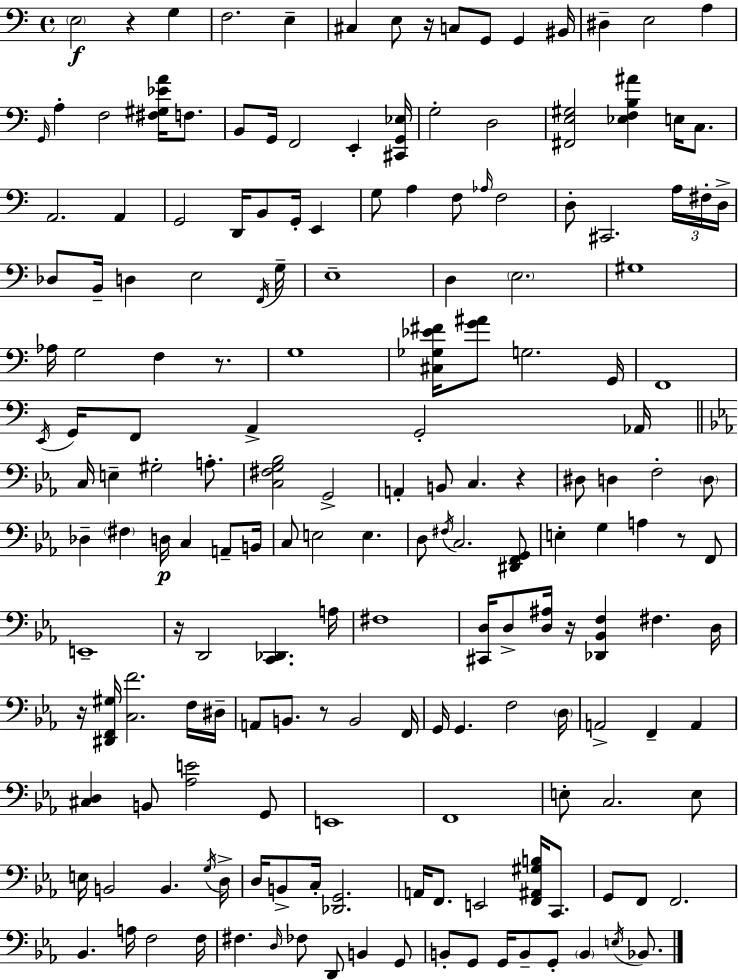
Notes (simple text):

E3/h R/q G3/q F3/h. E3/q C#3/q E3/e R/s C3/e G2/e G2/q B#2/s D#3/q E3/h A3/q {G2/s} A3/q F3/h [F#3,G#3,Eb4,A4]/s F3/e. B2/e G2/s F2/h E2/q [C#2,G2,Eb3]/s G3/h D3/h [F#2,E3,G#3]/h [Eb3,F3,B3,A#4]/q E3/s C3/e. A2/h. A2/q G2/h D2/s B2/e G2/s E2/q G3/e A3/q F3/e {Ab3/s} F3/h D3/e C#2/h. 3(A3/s F#3/s D3/s) Db3/e B2/s D3/q E3/h {F2/s} G3/s E3/w D3/q E3/h. G#3/w Ab3/s G3/h F3/q R/e. G3/w [C#3,Gb3,Eb4,F#4]/s [G4,A#4]/e G3/h. G2/s F2/w {E2/s} G2/s F2/e A2/q G2/h Ab2/s C3/s E3/q G#3/h A3/e. [C3,F#3,G3,Bb3]/h G2/h A2/q B2/e C3/q. R/q D#3/e D3/q F3/h D3/e Db3/q F#3/q D3/s C3/q A2/e B2/s C3/e E3/h E3/q. D3/e {F#3/s} C3/h. [D#2,F2,G2]/e E3/q G3/q A3/q R/e F2/e E2/w R/s D2/h [C2,Db2]/q. A3/s F#3/w [C#2,D3]/s D3/e [D3,A#3]/s R/s [Db2,Bb2,F3]/q F#3/q. D3/s R/s [D#2,F2,G#3]/s [C3,F4]/h. F3/s D#3/s A2/e B2/e. R/e B2/h F2/s G2/s G2/q. F3/h D3/s A2/h F2/q A2/q [C#3,D3]/q B2/e [Ab3,E4]/h G2/e E2/w F2/w E3/e C3/h. E3/e E3/s B2/h B2/q. {G3/s} D3/s D3/s B2/e C3/s [Db2,G2]/h. A2/s F2/e. E2/h [F2,A#2,G#3,B3]/s C2/e. G2/e F2/e F2/h. Bb2/q. A3/s F3/h F3/s F#3/q. {D3/s} Fb3/e D2/e B2/q G2/e B2/e G2/e G2/s B2/e G2/e B2/q {E3/s} Bb2/e.